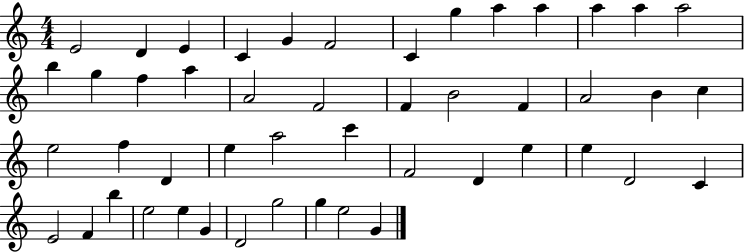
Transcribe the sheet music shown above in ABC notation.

X:1
T:
M:4/4
L:1/8
K:C
E4 D2 E2 | C2 G2 F4 | C2 g2 a2 a2 | a2 a2 a4 |
b2 g2 f2 a2 | A4 F4 | F2 B4 F2 | A4 B2 c2 |
e4 f2 D2 | e2 a4 c'2 | F4 D2 e2 | e2 D4 C2 |
E4 F2 b2 | e4 e2 G2 | D4 g4 | g2 e4 G2 |]